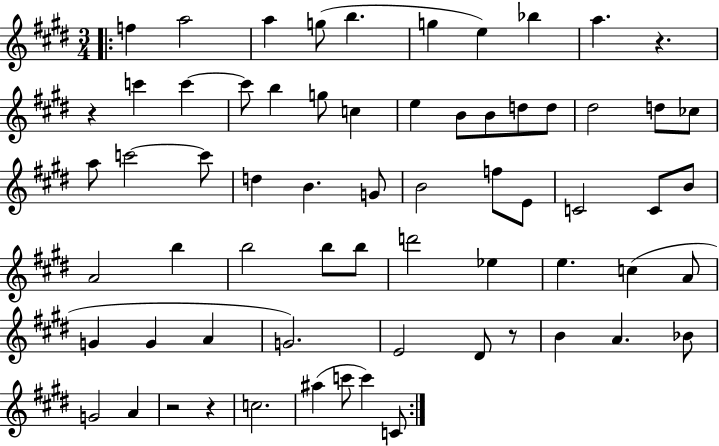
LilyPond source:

{
  \clef treble
  \numericTimeSignature
  \time 3/4
  \key e \major
  \repeat volta 2 { \bar ".|:" f''4 a''2 | a''4 g''8( b''4. | g''4 e''4) bes''4 | a''4. r4. | \break r4 c'''4 c'''4~ | c'''8 b''4 g''8 c''4 | e''4 b'8 b'8 d''8 d''8 | dis''2 d''8 ces''8 | \break a''8 c'''2~ c'''8 | d''4 b'4. g'8 | b'2 f''8 e'8 | c'2 c'8 b'8 | \break a'2 b''4 | b''2 b''8 b''8 | d'''2 ees''4 | e''4. c''4( a'8 | \break g'4 g'4 a'4 | g'2.) | e'2 dis'8 r8 | b'4 a'4. bes'8 | \break g'2 a'4 | r2 r4 | c''2. | ais''4( c'''8 c'''4) c'8 | \break }
}